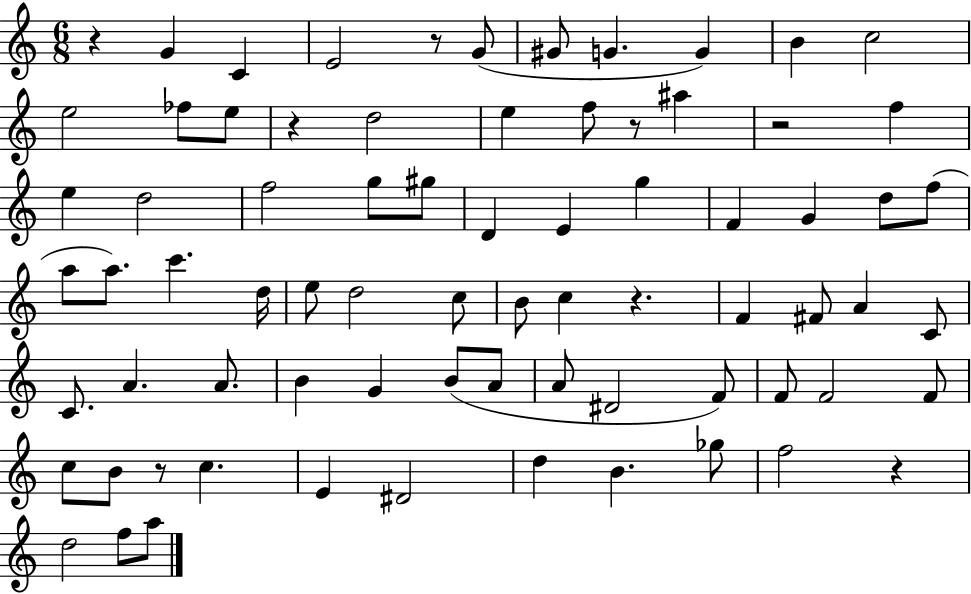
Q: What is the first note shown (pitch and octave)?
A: G4